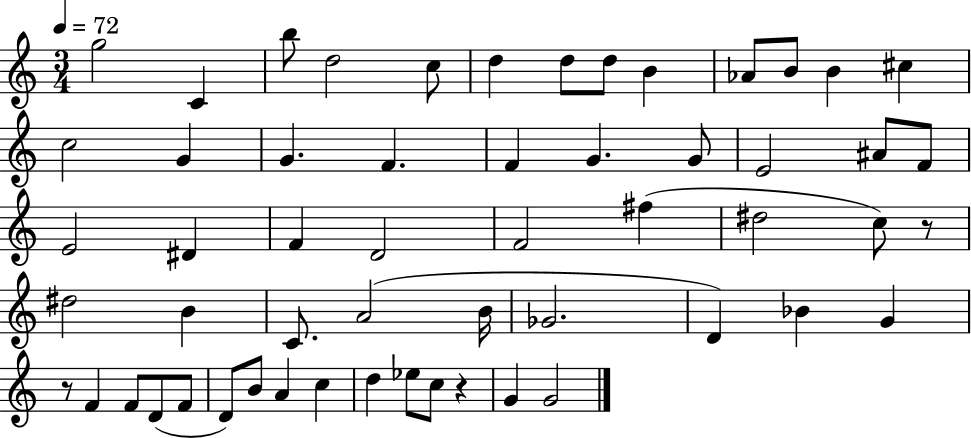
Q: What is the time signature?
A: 3/4